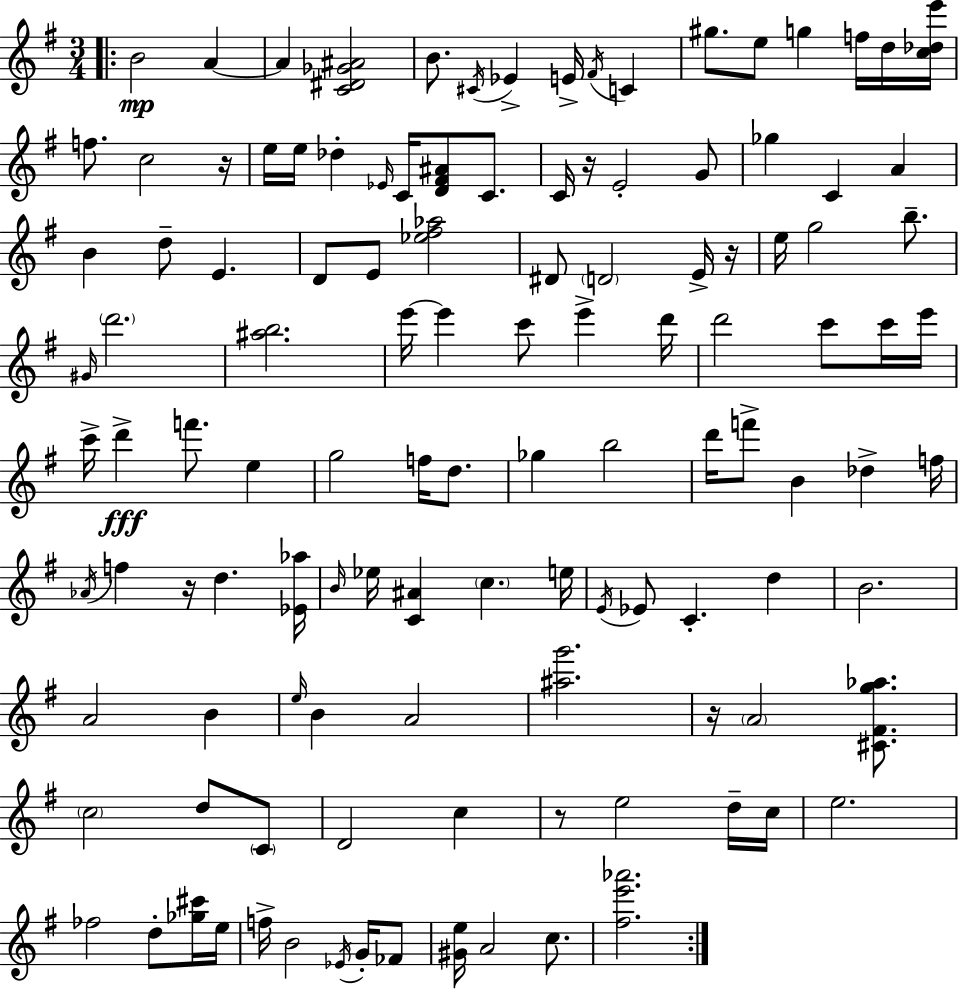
{
  \clef treble
  \numericTimeSignature
  \time 3/4
  \key e \minor
  \repeat volta 2 { \bar ".|:" b'2\mp a'4~ | a'4 <c' dis' ges' ais'>2 | b'8. \acciaccatura { cis'16 } ees'4-> e'16-> \acciaccatura { fis'16 } c'4 | gis''8. e''8 g''4 f''16 d''16 <c'' des'' e'''>16 | \break f''8. c''2 r16 | e''16 e''16 des''4-. \grace { ees'16 } c'16 <d' fis' ais'>8 c'8. | c'16 r16 e'2-. g'8 | ges''4 c'4 a'4 | \break b'4 d''8-- e'4. | d'8 e'8 <ees'' fis'' aes''>2 | dis'8 \parenthesize d'2 e'16-> r16 | e''16 g''2 b''8.-- | \break \grace { gis'16 } \parenthesize d'''2. | <ais'' b''>2. | e'''16~ e'''4 c'''8 e'''4-> d'''16 | d'''2 c'''8 c'''16 e'''16 | \break c'''16-> d'''4->\fff f'''8. e''4 | g''2 f''16 d''8. | ges''4 b''2 | d'''16 f'''8-> b'4 des''4-> f''16 | \break \acciaccatura { aes'16 } f''4 r16 d''4. <ees' aes''>16 | \grace { b'16 } ees''16 <c' ais'>4 \parenthesize c''4. e''16 | \acciaccatura { e'16 } ees'8 c'4.-. d''4 | b'2. | \break a'2 b'4 | \grace { e''16 } b'4 a'2 | <ais'' g'''>2. | r16 \parenthesize a'2 <cis' fis' g'' aes''>8. | \break \parenthesize c''2 d''8 \parenthesize c'8 | d'2 c''4 | r8 e''2 d''16-- c''16 | e''2. | \break fes''2 d''8-. <ges'' cis'''>16 e''16 | f''16-> b'2 \acciaccatura { ees'16 } g'16-. fes'8 | <gis' e''>16 a'2 c''8. | <fis'' e''' aes'''>2. | \break }
}